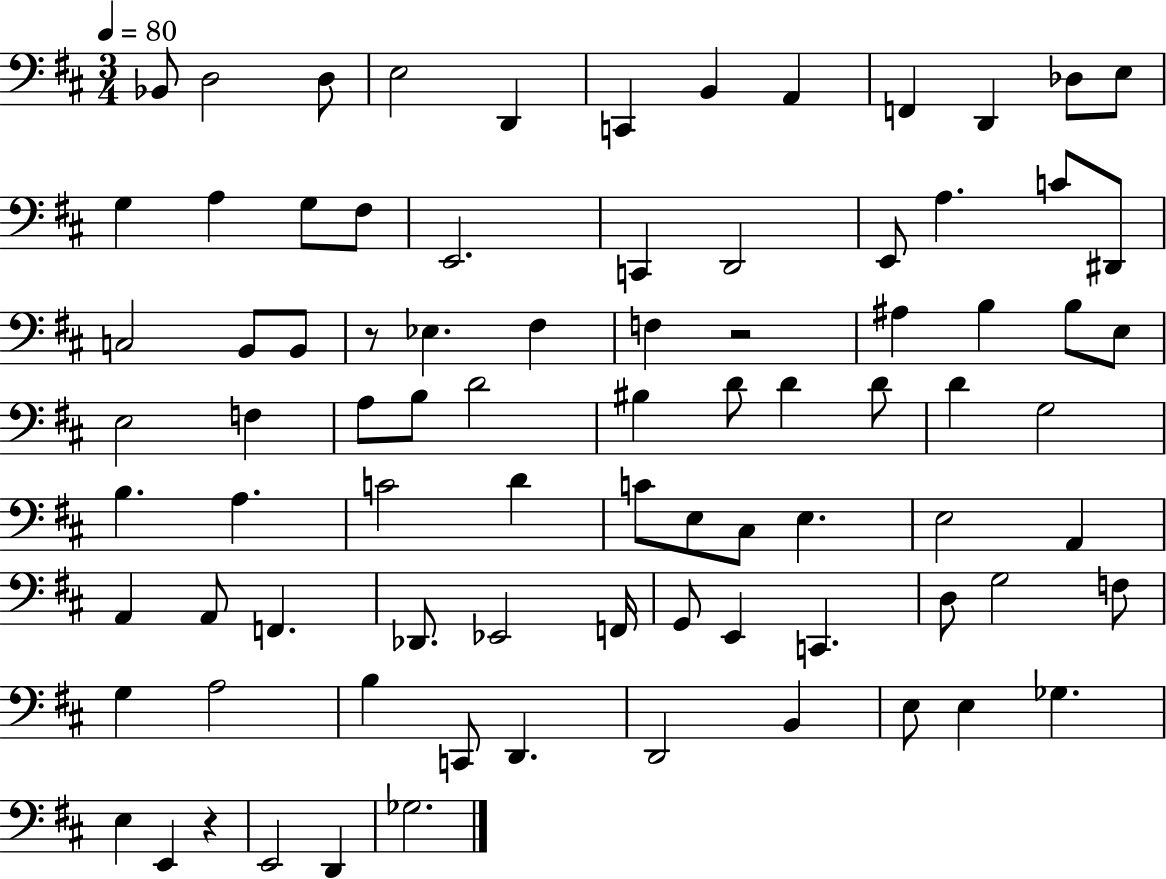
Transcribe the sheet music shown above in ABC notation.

X:1
T:
M:3/4
L:1/8
Q:1/4=80
K:D clef=bass
_B,, D,4 D, | E,4 D,,2 | =C,,2 B,,2 A,,2 | =F,,2 D,,2 _D, E, |
G,2 A,2 G, F, | E,,6 | =C,,2 D,,4 | E,, A,3 =C ^D,, |
=C,4 B,, B,, | z _E,3 F,2 | =F,2 z4 | ^A,2 B,2 B, E, |
E,4 =F,2 | A, B, D4 | ^B,2 D D2 D | D2 G,4 |
B,3 A,3 | =C4 D2 | =C E, ^C, E,3 | E,4 A,,2 |
A,,2 A,, =F,,3 | _D,,3/2 _E,,4 =F,,/2 | G,, E,,2 =C,,3 | D, G,4 =F, |
G,2 A,4 | B,2 =C,, D,,3 | D,,4 B,,2 | E, E,2 _G,3 |
E,2 E,,2 z2 | E,,4 D,,2 | _G,6 |]